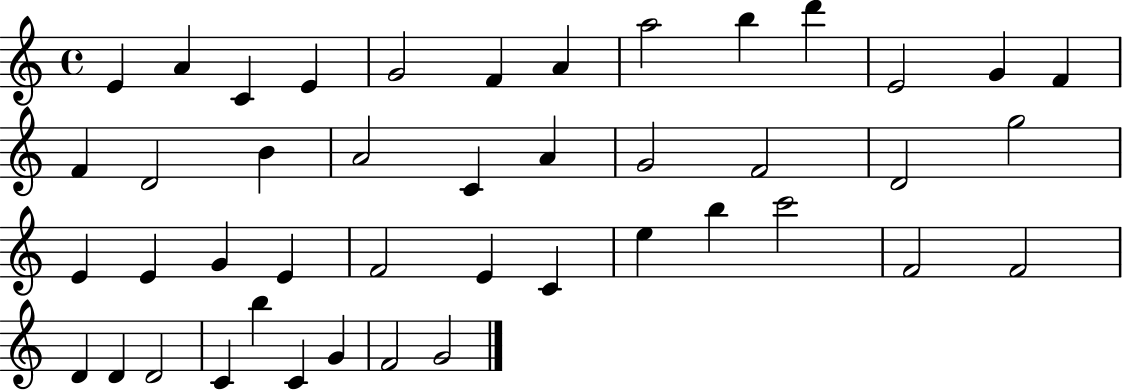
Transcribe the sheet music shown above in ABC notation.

X:1
T:
M:C
L:1/8
K:C
E2 A2 C2 E2 | G4 F2 A2 | a4 b2 d'2 | E4 G2 F2 |
F2 D4 B2 | A4 C2 A2 | G4 F4 | D4 g4 |
E2 E2 G2 E2 | F4 E2 C2 | e2 b2 c'4 | F4 F4 |
D2 D2 D4 | C2 b2 C2 G2 | F4 G4 |]